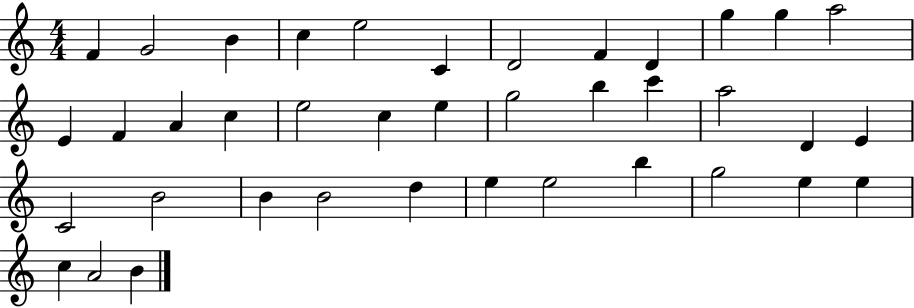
{
  \clef treble
  \numericTimeSignature
  \time 4/4
  \key c \major
  f'4 g'2 b'4 | c''4 e''2 c'4 | d'2 f'4 d'4 | g''4 g''4 a''2 | \break e'4 f'4 a'4 c''4 | e''2 c''4 e''4 | g''2 b''4 c'''4 | a''2 d'4 e'4 | \break c'2 b'2 | b'4 b'2 d''4 | e''4 e''2 b''4 | g''2 e''4 e''4 | \break c''4 a'2 b'4 | \bar "|."
}